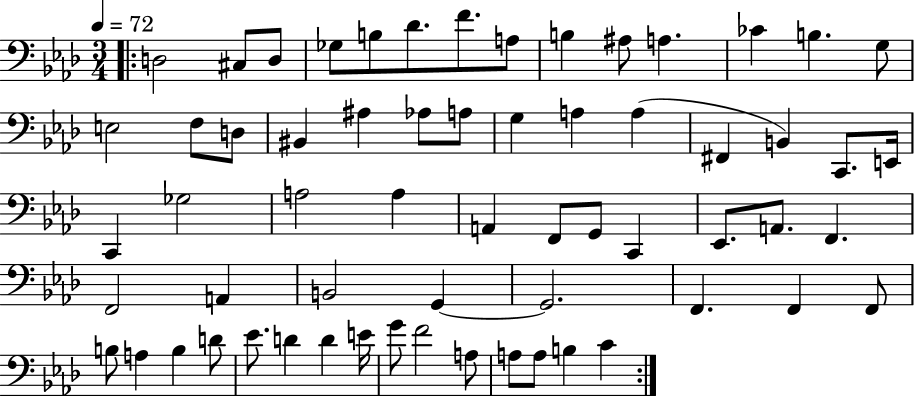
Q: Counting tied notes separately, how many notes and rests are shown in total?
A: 62